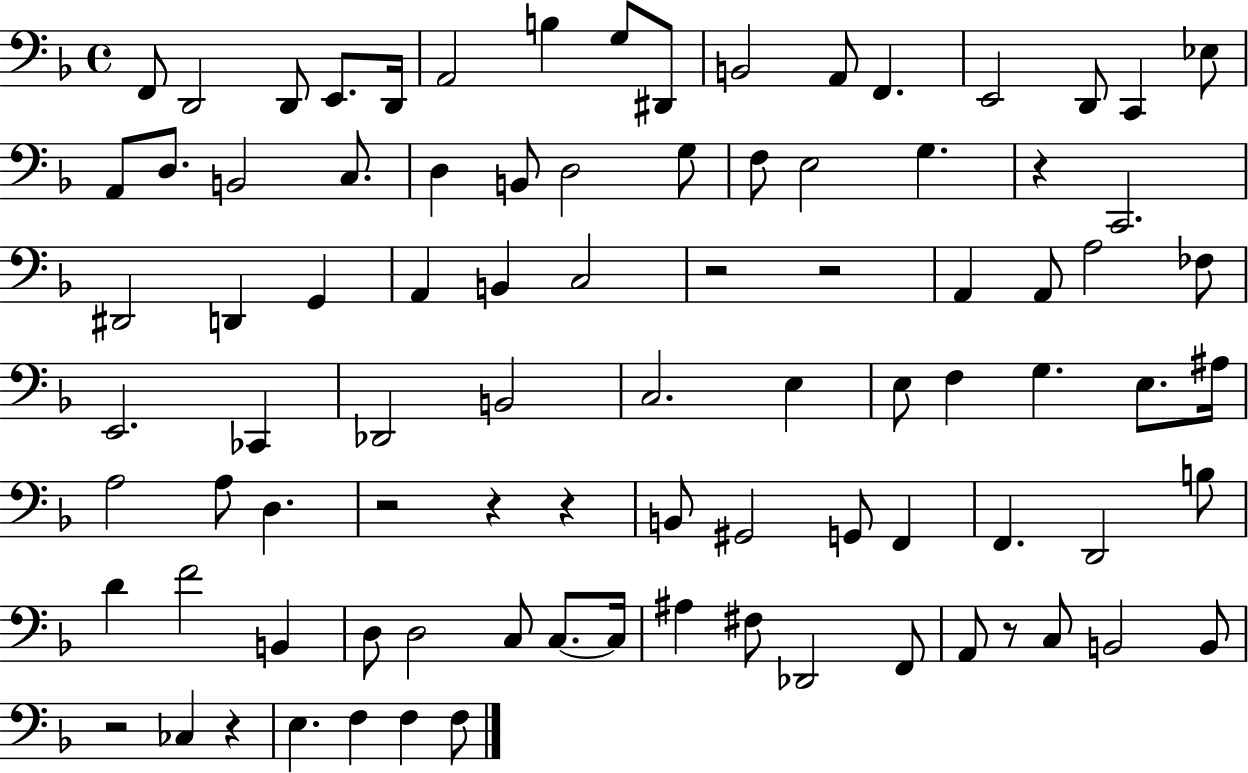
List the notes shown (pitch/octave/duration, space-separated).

F2/e D2/h D2/e E2/e. D2/s A2/h B3/q G3/e D#2/e B2/h A2/e F2/q. E2/h D2/e C2/q Eb3/e A2/e D3/e. B2/h C3/e. D3/q B2/e D3/h G3/e F3/e E3/h G3/q. R/q C2/h. D#2/h D2/q G2/q A2/q B2/q C3/h R/h R/h A2/q A2/e A3/h Fb3/e E2/h. Cb2/q Db2/h B2/h C3/h. E3/q E3/e F3/q G3/q. E3/e. A#3/s A3/h A3/e D3/q. R/h R/q R/q B2/e G#2/h G2/e F2/q F2/q. D2/h B3/e D4/q F4/h B2/q D3/e D3/h C3/e C3/e. C3/s A#3/q F#3/e Db2/h F2/e A2/e R/e C3/e B2/h B2/e R/h Cb3/q R/q E3/q. F3/q F3/q F3/e